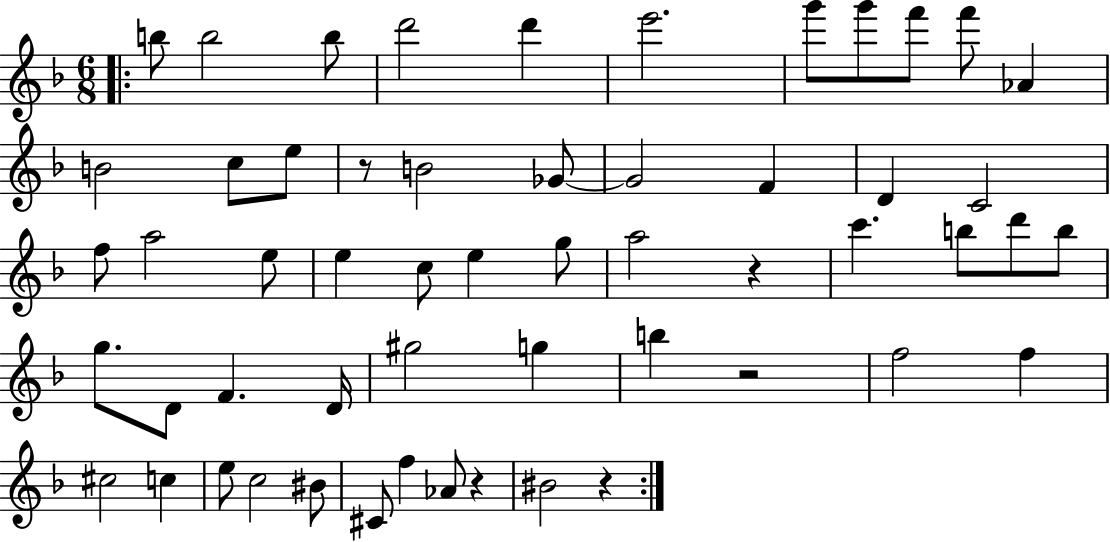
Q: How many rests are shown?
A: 5